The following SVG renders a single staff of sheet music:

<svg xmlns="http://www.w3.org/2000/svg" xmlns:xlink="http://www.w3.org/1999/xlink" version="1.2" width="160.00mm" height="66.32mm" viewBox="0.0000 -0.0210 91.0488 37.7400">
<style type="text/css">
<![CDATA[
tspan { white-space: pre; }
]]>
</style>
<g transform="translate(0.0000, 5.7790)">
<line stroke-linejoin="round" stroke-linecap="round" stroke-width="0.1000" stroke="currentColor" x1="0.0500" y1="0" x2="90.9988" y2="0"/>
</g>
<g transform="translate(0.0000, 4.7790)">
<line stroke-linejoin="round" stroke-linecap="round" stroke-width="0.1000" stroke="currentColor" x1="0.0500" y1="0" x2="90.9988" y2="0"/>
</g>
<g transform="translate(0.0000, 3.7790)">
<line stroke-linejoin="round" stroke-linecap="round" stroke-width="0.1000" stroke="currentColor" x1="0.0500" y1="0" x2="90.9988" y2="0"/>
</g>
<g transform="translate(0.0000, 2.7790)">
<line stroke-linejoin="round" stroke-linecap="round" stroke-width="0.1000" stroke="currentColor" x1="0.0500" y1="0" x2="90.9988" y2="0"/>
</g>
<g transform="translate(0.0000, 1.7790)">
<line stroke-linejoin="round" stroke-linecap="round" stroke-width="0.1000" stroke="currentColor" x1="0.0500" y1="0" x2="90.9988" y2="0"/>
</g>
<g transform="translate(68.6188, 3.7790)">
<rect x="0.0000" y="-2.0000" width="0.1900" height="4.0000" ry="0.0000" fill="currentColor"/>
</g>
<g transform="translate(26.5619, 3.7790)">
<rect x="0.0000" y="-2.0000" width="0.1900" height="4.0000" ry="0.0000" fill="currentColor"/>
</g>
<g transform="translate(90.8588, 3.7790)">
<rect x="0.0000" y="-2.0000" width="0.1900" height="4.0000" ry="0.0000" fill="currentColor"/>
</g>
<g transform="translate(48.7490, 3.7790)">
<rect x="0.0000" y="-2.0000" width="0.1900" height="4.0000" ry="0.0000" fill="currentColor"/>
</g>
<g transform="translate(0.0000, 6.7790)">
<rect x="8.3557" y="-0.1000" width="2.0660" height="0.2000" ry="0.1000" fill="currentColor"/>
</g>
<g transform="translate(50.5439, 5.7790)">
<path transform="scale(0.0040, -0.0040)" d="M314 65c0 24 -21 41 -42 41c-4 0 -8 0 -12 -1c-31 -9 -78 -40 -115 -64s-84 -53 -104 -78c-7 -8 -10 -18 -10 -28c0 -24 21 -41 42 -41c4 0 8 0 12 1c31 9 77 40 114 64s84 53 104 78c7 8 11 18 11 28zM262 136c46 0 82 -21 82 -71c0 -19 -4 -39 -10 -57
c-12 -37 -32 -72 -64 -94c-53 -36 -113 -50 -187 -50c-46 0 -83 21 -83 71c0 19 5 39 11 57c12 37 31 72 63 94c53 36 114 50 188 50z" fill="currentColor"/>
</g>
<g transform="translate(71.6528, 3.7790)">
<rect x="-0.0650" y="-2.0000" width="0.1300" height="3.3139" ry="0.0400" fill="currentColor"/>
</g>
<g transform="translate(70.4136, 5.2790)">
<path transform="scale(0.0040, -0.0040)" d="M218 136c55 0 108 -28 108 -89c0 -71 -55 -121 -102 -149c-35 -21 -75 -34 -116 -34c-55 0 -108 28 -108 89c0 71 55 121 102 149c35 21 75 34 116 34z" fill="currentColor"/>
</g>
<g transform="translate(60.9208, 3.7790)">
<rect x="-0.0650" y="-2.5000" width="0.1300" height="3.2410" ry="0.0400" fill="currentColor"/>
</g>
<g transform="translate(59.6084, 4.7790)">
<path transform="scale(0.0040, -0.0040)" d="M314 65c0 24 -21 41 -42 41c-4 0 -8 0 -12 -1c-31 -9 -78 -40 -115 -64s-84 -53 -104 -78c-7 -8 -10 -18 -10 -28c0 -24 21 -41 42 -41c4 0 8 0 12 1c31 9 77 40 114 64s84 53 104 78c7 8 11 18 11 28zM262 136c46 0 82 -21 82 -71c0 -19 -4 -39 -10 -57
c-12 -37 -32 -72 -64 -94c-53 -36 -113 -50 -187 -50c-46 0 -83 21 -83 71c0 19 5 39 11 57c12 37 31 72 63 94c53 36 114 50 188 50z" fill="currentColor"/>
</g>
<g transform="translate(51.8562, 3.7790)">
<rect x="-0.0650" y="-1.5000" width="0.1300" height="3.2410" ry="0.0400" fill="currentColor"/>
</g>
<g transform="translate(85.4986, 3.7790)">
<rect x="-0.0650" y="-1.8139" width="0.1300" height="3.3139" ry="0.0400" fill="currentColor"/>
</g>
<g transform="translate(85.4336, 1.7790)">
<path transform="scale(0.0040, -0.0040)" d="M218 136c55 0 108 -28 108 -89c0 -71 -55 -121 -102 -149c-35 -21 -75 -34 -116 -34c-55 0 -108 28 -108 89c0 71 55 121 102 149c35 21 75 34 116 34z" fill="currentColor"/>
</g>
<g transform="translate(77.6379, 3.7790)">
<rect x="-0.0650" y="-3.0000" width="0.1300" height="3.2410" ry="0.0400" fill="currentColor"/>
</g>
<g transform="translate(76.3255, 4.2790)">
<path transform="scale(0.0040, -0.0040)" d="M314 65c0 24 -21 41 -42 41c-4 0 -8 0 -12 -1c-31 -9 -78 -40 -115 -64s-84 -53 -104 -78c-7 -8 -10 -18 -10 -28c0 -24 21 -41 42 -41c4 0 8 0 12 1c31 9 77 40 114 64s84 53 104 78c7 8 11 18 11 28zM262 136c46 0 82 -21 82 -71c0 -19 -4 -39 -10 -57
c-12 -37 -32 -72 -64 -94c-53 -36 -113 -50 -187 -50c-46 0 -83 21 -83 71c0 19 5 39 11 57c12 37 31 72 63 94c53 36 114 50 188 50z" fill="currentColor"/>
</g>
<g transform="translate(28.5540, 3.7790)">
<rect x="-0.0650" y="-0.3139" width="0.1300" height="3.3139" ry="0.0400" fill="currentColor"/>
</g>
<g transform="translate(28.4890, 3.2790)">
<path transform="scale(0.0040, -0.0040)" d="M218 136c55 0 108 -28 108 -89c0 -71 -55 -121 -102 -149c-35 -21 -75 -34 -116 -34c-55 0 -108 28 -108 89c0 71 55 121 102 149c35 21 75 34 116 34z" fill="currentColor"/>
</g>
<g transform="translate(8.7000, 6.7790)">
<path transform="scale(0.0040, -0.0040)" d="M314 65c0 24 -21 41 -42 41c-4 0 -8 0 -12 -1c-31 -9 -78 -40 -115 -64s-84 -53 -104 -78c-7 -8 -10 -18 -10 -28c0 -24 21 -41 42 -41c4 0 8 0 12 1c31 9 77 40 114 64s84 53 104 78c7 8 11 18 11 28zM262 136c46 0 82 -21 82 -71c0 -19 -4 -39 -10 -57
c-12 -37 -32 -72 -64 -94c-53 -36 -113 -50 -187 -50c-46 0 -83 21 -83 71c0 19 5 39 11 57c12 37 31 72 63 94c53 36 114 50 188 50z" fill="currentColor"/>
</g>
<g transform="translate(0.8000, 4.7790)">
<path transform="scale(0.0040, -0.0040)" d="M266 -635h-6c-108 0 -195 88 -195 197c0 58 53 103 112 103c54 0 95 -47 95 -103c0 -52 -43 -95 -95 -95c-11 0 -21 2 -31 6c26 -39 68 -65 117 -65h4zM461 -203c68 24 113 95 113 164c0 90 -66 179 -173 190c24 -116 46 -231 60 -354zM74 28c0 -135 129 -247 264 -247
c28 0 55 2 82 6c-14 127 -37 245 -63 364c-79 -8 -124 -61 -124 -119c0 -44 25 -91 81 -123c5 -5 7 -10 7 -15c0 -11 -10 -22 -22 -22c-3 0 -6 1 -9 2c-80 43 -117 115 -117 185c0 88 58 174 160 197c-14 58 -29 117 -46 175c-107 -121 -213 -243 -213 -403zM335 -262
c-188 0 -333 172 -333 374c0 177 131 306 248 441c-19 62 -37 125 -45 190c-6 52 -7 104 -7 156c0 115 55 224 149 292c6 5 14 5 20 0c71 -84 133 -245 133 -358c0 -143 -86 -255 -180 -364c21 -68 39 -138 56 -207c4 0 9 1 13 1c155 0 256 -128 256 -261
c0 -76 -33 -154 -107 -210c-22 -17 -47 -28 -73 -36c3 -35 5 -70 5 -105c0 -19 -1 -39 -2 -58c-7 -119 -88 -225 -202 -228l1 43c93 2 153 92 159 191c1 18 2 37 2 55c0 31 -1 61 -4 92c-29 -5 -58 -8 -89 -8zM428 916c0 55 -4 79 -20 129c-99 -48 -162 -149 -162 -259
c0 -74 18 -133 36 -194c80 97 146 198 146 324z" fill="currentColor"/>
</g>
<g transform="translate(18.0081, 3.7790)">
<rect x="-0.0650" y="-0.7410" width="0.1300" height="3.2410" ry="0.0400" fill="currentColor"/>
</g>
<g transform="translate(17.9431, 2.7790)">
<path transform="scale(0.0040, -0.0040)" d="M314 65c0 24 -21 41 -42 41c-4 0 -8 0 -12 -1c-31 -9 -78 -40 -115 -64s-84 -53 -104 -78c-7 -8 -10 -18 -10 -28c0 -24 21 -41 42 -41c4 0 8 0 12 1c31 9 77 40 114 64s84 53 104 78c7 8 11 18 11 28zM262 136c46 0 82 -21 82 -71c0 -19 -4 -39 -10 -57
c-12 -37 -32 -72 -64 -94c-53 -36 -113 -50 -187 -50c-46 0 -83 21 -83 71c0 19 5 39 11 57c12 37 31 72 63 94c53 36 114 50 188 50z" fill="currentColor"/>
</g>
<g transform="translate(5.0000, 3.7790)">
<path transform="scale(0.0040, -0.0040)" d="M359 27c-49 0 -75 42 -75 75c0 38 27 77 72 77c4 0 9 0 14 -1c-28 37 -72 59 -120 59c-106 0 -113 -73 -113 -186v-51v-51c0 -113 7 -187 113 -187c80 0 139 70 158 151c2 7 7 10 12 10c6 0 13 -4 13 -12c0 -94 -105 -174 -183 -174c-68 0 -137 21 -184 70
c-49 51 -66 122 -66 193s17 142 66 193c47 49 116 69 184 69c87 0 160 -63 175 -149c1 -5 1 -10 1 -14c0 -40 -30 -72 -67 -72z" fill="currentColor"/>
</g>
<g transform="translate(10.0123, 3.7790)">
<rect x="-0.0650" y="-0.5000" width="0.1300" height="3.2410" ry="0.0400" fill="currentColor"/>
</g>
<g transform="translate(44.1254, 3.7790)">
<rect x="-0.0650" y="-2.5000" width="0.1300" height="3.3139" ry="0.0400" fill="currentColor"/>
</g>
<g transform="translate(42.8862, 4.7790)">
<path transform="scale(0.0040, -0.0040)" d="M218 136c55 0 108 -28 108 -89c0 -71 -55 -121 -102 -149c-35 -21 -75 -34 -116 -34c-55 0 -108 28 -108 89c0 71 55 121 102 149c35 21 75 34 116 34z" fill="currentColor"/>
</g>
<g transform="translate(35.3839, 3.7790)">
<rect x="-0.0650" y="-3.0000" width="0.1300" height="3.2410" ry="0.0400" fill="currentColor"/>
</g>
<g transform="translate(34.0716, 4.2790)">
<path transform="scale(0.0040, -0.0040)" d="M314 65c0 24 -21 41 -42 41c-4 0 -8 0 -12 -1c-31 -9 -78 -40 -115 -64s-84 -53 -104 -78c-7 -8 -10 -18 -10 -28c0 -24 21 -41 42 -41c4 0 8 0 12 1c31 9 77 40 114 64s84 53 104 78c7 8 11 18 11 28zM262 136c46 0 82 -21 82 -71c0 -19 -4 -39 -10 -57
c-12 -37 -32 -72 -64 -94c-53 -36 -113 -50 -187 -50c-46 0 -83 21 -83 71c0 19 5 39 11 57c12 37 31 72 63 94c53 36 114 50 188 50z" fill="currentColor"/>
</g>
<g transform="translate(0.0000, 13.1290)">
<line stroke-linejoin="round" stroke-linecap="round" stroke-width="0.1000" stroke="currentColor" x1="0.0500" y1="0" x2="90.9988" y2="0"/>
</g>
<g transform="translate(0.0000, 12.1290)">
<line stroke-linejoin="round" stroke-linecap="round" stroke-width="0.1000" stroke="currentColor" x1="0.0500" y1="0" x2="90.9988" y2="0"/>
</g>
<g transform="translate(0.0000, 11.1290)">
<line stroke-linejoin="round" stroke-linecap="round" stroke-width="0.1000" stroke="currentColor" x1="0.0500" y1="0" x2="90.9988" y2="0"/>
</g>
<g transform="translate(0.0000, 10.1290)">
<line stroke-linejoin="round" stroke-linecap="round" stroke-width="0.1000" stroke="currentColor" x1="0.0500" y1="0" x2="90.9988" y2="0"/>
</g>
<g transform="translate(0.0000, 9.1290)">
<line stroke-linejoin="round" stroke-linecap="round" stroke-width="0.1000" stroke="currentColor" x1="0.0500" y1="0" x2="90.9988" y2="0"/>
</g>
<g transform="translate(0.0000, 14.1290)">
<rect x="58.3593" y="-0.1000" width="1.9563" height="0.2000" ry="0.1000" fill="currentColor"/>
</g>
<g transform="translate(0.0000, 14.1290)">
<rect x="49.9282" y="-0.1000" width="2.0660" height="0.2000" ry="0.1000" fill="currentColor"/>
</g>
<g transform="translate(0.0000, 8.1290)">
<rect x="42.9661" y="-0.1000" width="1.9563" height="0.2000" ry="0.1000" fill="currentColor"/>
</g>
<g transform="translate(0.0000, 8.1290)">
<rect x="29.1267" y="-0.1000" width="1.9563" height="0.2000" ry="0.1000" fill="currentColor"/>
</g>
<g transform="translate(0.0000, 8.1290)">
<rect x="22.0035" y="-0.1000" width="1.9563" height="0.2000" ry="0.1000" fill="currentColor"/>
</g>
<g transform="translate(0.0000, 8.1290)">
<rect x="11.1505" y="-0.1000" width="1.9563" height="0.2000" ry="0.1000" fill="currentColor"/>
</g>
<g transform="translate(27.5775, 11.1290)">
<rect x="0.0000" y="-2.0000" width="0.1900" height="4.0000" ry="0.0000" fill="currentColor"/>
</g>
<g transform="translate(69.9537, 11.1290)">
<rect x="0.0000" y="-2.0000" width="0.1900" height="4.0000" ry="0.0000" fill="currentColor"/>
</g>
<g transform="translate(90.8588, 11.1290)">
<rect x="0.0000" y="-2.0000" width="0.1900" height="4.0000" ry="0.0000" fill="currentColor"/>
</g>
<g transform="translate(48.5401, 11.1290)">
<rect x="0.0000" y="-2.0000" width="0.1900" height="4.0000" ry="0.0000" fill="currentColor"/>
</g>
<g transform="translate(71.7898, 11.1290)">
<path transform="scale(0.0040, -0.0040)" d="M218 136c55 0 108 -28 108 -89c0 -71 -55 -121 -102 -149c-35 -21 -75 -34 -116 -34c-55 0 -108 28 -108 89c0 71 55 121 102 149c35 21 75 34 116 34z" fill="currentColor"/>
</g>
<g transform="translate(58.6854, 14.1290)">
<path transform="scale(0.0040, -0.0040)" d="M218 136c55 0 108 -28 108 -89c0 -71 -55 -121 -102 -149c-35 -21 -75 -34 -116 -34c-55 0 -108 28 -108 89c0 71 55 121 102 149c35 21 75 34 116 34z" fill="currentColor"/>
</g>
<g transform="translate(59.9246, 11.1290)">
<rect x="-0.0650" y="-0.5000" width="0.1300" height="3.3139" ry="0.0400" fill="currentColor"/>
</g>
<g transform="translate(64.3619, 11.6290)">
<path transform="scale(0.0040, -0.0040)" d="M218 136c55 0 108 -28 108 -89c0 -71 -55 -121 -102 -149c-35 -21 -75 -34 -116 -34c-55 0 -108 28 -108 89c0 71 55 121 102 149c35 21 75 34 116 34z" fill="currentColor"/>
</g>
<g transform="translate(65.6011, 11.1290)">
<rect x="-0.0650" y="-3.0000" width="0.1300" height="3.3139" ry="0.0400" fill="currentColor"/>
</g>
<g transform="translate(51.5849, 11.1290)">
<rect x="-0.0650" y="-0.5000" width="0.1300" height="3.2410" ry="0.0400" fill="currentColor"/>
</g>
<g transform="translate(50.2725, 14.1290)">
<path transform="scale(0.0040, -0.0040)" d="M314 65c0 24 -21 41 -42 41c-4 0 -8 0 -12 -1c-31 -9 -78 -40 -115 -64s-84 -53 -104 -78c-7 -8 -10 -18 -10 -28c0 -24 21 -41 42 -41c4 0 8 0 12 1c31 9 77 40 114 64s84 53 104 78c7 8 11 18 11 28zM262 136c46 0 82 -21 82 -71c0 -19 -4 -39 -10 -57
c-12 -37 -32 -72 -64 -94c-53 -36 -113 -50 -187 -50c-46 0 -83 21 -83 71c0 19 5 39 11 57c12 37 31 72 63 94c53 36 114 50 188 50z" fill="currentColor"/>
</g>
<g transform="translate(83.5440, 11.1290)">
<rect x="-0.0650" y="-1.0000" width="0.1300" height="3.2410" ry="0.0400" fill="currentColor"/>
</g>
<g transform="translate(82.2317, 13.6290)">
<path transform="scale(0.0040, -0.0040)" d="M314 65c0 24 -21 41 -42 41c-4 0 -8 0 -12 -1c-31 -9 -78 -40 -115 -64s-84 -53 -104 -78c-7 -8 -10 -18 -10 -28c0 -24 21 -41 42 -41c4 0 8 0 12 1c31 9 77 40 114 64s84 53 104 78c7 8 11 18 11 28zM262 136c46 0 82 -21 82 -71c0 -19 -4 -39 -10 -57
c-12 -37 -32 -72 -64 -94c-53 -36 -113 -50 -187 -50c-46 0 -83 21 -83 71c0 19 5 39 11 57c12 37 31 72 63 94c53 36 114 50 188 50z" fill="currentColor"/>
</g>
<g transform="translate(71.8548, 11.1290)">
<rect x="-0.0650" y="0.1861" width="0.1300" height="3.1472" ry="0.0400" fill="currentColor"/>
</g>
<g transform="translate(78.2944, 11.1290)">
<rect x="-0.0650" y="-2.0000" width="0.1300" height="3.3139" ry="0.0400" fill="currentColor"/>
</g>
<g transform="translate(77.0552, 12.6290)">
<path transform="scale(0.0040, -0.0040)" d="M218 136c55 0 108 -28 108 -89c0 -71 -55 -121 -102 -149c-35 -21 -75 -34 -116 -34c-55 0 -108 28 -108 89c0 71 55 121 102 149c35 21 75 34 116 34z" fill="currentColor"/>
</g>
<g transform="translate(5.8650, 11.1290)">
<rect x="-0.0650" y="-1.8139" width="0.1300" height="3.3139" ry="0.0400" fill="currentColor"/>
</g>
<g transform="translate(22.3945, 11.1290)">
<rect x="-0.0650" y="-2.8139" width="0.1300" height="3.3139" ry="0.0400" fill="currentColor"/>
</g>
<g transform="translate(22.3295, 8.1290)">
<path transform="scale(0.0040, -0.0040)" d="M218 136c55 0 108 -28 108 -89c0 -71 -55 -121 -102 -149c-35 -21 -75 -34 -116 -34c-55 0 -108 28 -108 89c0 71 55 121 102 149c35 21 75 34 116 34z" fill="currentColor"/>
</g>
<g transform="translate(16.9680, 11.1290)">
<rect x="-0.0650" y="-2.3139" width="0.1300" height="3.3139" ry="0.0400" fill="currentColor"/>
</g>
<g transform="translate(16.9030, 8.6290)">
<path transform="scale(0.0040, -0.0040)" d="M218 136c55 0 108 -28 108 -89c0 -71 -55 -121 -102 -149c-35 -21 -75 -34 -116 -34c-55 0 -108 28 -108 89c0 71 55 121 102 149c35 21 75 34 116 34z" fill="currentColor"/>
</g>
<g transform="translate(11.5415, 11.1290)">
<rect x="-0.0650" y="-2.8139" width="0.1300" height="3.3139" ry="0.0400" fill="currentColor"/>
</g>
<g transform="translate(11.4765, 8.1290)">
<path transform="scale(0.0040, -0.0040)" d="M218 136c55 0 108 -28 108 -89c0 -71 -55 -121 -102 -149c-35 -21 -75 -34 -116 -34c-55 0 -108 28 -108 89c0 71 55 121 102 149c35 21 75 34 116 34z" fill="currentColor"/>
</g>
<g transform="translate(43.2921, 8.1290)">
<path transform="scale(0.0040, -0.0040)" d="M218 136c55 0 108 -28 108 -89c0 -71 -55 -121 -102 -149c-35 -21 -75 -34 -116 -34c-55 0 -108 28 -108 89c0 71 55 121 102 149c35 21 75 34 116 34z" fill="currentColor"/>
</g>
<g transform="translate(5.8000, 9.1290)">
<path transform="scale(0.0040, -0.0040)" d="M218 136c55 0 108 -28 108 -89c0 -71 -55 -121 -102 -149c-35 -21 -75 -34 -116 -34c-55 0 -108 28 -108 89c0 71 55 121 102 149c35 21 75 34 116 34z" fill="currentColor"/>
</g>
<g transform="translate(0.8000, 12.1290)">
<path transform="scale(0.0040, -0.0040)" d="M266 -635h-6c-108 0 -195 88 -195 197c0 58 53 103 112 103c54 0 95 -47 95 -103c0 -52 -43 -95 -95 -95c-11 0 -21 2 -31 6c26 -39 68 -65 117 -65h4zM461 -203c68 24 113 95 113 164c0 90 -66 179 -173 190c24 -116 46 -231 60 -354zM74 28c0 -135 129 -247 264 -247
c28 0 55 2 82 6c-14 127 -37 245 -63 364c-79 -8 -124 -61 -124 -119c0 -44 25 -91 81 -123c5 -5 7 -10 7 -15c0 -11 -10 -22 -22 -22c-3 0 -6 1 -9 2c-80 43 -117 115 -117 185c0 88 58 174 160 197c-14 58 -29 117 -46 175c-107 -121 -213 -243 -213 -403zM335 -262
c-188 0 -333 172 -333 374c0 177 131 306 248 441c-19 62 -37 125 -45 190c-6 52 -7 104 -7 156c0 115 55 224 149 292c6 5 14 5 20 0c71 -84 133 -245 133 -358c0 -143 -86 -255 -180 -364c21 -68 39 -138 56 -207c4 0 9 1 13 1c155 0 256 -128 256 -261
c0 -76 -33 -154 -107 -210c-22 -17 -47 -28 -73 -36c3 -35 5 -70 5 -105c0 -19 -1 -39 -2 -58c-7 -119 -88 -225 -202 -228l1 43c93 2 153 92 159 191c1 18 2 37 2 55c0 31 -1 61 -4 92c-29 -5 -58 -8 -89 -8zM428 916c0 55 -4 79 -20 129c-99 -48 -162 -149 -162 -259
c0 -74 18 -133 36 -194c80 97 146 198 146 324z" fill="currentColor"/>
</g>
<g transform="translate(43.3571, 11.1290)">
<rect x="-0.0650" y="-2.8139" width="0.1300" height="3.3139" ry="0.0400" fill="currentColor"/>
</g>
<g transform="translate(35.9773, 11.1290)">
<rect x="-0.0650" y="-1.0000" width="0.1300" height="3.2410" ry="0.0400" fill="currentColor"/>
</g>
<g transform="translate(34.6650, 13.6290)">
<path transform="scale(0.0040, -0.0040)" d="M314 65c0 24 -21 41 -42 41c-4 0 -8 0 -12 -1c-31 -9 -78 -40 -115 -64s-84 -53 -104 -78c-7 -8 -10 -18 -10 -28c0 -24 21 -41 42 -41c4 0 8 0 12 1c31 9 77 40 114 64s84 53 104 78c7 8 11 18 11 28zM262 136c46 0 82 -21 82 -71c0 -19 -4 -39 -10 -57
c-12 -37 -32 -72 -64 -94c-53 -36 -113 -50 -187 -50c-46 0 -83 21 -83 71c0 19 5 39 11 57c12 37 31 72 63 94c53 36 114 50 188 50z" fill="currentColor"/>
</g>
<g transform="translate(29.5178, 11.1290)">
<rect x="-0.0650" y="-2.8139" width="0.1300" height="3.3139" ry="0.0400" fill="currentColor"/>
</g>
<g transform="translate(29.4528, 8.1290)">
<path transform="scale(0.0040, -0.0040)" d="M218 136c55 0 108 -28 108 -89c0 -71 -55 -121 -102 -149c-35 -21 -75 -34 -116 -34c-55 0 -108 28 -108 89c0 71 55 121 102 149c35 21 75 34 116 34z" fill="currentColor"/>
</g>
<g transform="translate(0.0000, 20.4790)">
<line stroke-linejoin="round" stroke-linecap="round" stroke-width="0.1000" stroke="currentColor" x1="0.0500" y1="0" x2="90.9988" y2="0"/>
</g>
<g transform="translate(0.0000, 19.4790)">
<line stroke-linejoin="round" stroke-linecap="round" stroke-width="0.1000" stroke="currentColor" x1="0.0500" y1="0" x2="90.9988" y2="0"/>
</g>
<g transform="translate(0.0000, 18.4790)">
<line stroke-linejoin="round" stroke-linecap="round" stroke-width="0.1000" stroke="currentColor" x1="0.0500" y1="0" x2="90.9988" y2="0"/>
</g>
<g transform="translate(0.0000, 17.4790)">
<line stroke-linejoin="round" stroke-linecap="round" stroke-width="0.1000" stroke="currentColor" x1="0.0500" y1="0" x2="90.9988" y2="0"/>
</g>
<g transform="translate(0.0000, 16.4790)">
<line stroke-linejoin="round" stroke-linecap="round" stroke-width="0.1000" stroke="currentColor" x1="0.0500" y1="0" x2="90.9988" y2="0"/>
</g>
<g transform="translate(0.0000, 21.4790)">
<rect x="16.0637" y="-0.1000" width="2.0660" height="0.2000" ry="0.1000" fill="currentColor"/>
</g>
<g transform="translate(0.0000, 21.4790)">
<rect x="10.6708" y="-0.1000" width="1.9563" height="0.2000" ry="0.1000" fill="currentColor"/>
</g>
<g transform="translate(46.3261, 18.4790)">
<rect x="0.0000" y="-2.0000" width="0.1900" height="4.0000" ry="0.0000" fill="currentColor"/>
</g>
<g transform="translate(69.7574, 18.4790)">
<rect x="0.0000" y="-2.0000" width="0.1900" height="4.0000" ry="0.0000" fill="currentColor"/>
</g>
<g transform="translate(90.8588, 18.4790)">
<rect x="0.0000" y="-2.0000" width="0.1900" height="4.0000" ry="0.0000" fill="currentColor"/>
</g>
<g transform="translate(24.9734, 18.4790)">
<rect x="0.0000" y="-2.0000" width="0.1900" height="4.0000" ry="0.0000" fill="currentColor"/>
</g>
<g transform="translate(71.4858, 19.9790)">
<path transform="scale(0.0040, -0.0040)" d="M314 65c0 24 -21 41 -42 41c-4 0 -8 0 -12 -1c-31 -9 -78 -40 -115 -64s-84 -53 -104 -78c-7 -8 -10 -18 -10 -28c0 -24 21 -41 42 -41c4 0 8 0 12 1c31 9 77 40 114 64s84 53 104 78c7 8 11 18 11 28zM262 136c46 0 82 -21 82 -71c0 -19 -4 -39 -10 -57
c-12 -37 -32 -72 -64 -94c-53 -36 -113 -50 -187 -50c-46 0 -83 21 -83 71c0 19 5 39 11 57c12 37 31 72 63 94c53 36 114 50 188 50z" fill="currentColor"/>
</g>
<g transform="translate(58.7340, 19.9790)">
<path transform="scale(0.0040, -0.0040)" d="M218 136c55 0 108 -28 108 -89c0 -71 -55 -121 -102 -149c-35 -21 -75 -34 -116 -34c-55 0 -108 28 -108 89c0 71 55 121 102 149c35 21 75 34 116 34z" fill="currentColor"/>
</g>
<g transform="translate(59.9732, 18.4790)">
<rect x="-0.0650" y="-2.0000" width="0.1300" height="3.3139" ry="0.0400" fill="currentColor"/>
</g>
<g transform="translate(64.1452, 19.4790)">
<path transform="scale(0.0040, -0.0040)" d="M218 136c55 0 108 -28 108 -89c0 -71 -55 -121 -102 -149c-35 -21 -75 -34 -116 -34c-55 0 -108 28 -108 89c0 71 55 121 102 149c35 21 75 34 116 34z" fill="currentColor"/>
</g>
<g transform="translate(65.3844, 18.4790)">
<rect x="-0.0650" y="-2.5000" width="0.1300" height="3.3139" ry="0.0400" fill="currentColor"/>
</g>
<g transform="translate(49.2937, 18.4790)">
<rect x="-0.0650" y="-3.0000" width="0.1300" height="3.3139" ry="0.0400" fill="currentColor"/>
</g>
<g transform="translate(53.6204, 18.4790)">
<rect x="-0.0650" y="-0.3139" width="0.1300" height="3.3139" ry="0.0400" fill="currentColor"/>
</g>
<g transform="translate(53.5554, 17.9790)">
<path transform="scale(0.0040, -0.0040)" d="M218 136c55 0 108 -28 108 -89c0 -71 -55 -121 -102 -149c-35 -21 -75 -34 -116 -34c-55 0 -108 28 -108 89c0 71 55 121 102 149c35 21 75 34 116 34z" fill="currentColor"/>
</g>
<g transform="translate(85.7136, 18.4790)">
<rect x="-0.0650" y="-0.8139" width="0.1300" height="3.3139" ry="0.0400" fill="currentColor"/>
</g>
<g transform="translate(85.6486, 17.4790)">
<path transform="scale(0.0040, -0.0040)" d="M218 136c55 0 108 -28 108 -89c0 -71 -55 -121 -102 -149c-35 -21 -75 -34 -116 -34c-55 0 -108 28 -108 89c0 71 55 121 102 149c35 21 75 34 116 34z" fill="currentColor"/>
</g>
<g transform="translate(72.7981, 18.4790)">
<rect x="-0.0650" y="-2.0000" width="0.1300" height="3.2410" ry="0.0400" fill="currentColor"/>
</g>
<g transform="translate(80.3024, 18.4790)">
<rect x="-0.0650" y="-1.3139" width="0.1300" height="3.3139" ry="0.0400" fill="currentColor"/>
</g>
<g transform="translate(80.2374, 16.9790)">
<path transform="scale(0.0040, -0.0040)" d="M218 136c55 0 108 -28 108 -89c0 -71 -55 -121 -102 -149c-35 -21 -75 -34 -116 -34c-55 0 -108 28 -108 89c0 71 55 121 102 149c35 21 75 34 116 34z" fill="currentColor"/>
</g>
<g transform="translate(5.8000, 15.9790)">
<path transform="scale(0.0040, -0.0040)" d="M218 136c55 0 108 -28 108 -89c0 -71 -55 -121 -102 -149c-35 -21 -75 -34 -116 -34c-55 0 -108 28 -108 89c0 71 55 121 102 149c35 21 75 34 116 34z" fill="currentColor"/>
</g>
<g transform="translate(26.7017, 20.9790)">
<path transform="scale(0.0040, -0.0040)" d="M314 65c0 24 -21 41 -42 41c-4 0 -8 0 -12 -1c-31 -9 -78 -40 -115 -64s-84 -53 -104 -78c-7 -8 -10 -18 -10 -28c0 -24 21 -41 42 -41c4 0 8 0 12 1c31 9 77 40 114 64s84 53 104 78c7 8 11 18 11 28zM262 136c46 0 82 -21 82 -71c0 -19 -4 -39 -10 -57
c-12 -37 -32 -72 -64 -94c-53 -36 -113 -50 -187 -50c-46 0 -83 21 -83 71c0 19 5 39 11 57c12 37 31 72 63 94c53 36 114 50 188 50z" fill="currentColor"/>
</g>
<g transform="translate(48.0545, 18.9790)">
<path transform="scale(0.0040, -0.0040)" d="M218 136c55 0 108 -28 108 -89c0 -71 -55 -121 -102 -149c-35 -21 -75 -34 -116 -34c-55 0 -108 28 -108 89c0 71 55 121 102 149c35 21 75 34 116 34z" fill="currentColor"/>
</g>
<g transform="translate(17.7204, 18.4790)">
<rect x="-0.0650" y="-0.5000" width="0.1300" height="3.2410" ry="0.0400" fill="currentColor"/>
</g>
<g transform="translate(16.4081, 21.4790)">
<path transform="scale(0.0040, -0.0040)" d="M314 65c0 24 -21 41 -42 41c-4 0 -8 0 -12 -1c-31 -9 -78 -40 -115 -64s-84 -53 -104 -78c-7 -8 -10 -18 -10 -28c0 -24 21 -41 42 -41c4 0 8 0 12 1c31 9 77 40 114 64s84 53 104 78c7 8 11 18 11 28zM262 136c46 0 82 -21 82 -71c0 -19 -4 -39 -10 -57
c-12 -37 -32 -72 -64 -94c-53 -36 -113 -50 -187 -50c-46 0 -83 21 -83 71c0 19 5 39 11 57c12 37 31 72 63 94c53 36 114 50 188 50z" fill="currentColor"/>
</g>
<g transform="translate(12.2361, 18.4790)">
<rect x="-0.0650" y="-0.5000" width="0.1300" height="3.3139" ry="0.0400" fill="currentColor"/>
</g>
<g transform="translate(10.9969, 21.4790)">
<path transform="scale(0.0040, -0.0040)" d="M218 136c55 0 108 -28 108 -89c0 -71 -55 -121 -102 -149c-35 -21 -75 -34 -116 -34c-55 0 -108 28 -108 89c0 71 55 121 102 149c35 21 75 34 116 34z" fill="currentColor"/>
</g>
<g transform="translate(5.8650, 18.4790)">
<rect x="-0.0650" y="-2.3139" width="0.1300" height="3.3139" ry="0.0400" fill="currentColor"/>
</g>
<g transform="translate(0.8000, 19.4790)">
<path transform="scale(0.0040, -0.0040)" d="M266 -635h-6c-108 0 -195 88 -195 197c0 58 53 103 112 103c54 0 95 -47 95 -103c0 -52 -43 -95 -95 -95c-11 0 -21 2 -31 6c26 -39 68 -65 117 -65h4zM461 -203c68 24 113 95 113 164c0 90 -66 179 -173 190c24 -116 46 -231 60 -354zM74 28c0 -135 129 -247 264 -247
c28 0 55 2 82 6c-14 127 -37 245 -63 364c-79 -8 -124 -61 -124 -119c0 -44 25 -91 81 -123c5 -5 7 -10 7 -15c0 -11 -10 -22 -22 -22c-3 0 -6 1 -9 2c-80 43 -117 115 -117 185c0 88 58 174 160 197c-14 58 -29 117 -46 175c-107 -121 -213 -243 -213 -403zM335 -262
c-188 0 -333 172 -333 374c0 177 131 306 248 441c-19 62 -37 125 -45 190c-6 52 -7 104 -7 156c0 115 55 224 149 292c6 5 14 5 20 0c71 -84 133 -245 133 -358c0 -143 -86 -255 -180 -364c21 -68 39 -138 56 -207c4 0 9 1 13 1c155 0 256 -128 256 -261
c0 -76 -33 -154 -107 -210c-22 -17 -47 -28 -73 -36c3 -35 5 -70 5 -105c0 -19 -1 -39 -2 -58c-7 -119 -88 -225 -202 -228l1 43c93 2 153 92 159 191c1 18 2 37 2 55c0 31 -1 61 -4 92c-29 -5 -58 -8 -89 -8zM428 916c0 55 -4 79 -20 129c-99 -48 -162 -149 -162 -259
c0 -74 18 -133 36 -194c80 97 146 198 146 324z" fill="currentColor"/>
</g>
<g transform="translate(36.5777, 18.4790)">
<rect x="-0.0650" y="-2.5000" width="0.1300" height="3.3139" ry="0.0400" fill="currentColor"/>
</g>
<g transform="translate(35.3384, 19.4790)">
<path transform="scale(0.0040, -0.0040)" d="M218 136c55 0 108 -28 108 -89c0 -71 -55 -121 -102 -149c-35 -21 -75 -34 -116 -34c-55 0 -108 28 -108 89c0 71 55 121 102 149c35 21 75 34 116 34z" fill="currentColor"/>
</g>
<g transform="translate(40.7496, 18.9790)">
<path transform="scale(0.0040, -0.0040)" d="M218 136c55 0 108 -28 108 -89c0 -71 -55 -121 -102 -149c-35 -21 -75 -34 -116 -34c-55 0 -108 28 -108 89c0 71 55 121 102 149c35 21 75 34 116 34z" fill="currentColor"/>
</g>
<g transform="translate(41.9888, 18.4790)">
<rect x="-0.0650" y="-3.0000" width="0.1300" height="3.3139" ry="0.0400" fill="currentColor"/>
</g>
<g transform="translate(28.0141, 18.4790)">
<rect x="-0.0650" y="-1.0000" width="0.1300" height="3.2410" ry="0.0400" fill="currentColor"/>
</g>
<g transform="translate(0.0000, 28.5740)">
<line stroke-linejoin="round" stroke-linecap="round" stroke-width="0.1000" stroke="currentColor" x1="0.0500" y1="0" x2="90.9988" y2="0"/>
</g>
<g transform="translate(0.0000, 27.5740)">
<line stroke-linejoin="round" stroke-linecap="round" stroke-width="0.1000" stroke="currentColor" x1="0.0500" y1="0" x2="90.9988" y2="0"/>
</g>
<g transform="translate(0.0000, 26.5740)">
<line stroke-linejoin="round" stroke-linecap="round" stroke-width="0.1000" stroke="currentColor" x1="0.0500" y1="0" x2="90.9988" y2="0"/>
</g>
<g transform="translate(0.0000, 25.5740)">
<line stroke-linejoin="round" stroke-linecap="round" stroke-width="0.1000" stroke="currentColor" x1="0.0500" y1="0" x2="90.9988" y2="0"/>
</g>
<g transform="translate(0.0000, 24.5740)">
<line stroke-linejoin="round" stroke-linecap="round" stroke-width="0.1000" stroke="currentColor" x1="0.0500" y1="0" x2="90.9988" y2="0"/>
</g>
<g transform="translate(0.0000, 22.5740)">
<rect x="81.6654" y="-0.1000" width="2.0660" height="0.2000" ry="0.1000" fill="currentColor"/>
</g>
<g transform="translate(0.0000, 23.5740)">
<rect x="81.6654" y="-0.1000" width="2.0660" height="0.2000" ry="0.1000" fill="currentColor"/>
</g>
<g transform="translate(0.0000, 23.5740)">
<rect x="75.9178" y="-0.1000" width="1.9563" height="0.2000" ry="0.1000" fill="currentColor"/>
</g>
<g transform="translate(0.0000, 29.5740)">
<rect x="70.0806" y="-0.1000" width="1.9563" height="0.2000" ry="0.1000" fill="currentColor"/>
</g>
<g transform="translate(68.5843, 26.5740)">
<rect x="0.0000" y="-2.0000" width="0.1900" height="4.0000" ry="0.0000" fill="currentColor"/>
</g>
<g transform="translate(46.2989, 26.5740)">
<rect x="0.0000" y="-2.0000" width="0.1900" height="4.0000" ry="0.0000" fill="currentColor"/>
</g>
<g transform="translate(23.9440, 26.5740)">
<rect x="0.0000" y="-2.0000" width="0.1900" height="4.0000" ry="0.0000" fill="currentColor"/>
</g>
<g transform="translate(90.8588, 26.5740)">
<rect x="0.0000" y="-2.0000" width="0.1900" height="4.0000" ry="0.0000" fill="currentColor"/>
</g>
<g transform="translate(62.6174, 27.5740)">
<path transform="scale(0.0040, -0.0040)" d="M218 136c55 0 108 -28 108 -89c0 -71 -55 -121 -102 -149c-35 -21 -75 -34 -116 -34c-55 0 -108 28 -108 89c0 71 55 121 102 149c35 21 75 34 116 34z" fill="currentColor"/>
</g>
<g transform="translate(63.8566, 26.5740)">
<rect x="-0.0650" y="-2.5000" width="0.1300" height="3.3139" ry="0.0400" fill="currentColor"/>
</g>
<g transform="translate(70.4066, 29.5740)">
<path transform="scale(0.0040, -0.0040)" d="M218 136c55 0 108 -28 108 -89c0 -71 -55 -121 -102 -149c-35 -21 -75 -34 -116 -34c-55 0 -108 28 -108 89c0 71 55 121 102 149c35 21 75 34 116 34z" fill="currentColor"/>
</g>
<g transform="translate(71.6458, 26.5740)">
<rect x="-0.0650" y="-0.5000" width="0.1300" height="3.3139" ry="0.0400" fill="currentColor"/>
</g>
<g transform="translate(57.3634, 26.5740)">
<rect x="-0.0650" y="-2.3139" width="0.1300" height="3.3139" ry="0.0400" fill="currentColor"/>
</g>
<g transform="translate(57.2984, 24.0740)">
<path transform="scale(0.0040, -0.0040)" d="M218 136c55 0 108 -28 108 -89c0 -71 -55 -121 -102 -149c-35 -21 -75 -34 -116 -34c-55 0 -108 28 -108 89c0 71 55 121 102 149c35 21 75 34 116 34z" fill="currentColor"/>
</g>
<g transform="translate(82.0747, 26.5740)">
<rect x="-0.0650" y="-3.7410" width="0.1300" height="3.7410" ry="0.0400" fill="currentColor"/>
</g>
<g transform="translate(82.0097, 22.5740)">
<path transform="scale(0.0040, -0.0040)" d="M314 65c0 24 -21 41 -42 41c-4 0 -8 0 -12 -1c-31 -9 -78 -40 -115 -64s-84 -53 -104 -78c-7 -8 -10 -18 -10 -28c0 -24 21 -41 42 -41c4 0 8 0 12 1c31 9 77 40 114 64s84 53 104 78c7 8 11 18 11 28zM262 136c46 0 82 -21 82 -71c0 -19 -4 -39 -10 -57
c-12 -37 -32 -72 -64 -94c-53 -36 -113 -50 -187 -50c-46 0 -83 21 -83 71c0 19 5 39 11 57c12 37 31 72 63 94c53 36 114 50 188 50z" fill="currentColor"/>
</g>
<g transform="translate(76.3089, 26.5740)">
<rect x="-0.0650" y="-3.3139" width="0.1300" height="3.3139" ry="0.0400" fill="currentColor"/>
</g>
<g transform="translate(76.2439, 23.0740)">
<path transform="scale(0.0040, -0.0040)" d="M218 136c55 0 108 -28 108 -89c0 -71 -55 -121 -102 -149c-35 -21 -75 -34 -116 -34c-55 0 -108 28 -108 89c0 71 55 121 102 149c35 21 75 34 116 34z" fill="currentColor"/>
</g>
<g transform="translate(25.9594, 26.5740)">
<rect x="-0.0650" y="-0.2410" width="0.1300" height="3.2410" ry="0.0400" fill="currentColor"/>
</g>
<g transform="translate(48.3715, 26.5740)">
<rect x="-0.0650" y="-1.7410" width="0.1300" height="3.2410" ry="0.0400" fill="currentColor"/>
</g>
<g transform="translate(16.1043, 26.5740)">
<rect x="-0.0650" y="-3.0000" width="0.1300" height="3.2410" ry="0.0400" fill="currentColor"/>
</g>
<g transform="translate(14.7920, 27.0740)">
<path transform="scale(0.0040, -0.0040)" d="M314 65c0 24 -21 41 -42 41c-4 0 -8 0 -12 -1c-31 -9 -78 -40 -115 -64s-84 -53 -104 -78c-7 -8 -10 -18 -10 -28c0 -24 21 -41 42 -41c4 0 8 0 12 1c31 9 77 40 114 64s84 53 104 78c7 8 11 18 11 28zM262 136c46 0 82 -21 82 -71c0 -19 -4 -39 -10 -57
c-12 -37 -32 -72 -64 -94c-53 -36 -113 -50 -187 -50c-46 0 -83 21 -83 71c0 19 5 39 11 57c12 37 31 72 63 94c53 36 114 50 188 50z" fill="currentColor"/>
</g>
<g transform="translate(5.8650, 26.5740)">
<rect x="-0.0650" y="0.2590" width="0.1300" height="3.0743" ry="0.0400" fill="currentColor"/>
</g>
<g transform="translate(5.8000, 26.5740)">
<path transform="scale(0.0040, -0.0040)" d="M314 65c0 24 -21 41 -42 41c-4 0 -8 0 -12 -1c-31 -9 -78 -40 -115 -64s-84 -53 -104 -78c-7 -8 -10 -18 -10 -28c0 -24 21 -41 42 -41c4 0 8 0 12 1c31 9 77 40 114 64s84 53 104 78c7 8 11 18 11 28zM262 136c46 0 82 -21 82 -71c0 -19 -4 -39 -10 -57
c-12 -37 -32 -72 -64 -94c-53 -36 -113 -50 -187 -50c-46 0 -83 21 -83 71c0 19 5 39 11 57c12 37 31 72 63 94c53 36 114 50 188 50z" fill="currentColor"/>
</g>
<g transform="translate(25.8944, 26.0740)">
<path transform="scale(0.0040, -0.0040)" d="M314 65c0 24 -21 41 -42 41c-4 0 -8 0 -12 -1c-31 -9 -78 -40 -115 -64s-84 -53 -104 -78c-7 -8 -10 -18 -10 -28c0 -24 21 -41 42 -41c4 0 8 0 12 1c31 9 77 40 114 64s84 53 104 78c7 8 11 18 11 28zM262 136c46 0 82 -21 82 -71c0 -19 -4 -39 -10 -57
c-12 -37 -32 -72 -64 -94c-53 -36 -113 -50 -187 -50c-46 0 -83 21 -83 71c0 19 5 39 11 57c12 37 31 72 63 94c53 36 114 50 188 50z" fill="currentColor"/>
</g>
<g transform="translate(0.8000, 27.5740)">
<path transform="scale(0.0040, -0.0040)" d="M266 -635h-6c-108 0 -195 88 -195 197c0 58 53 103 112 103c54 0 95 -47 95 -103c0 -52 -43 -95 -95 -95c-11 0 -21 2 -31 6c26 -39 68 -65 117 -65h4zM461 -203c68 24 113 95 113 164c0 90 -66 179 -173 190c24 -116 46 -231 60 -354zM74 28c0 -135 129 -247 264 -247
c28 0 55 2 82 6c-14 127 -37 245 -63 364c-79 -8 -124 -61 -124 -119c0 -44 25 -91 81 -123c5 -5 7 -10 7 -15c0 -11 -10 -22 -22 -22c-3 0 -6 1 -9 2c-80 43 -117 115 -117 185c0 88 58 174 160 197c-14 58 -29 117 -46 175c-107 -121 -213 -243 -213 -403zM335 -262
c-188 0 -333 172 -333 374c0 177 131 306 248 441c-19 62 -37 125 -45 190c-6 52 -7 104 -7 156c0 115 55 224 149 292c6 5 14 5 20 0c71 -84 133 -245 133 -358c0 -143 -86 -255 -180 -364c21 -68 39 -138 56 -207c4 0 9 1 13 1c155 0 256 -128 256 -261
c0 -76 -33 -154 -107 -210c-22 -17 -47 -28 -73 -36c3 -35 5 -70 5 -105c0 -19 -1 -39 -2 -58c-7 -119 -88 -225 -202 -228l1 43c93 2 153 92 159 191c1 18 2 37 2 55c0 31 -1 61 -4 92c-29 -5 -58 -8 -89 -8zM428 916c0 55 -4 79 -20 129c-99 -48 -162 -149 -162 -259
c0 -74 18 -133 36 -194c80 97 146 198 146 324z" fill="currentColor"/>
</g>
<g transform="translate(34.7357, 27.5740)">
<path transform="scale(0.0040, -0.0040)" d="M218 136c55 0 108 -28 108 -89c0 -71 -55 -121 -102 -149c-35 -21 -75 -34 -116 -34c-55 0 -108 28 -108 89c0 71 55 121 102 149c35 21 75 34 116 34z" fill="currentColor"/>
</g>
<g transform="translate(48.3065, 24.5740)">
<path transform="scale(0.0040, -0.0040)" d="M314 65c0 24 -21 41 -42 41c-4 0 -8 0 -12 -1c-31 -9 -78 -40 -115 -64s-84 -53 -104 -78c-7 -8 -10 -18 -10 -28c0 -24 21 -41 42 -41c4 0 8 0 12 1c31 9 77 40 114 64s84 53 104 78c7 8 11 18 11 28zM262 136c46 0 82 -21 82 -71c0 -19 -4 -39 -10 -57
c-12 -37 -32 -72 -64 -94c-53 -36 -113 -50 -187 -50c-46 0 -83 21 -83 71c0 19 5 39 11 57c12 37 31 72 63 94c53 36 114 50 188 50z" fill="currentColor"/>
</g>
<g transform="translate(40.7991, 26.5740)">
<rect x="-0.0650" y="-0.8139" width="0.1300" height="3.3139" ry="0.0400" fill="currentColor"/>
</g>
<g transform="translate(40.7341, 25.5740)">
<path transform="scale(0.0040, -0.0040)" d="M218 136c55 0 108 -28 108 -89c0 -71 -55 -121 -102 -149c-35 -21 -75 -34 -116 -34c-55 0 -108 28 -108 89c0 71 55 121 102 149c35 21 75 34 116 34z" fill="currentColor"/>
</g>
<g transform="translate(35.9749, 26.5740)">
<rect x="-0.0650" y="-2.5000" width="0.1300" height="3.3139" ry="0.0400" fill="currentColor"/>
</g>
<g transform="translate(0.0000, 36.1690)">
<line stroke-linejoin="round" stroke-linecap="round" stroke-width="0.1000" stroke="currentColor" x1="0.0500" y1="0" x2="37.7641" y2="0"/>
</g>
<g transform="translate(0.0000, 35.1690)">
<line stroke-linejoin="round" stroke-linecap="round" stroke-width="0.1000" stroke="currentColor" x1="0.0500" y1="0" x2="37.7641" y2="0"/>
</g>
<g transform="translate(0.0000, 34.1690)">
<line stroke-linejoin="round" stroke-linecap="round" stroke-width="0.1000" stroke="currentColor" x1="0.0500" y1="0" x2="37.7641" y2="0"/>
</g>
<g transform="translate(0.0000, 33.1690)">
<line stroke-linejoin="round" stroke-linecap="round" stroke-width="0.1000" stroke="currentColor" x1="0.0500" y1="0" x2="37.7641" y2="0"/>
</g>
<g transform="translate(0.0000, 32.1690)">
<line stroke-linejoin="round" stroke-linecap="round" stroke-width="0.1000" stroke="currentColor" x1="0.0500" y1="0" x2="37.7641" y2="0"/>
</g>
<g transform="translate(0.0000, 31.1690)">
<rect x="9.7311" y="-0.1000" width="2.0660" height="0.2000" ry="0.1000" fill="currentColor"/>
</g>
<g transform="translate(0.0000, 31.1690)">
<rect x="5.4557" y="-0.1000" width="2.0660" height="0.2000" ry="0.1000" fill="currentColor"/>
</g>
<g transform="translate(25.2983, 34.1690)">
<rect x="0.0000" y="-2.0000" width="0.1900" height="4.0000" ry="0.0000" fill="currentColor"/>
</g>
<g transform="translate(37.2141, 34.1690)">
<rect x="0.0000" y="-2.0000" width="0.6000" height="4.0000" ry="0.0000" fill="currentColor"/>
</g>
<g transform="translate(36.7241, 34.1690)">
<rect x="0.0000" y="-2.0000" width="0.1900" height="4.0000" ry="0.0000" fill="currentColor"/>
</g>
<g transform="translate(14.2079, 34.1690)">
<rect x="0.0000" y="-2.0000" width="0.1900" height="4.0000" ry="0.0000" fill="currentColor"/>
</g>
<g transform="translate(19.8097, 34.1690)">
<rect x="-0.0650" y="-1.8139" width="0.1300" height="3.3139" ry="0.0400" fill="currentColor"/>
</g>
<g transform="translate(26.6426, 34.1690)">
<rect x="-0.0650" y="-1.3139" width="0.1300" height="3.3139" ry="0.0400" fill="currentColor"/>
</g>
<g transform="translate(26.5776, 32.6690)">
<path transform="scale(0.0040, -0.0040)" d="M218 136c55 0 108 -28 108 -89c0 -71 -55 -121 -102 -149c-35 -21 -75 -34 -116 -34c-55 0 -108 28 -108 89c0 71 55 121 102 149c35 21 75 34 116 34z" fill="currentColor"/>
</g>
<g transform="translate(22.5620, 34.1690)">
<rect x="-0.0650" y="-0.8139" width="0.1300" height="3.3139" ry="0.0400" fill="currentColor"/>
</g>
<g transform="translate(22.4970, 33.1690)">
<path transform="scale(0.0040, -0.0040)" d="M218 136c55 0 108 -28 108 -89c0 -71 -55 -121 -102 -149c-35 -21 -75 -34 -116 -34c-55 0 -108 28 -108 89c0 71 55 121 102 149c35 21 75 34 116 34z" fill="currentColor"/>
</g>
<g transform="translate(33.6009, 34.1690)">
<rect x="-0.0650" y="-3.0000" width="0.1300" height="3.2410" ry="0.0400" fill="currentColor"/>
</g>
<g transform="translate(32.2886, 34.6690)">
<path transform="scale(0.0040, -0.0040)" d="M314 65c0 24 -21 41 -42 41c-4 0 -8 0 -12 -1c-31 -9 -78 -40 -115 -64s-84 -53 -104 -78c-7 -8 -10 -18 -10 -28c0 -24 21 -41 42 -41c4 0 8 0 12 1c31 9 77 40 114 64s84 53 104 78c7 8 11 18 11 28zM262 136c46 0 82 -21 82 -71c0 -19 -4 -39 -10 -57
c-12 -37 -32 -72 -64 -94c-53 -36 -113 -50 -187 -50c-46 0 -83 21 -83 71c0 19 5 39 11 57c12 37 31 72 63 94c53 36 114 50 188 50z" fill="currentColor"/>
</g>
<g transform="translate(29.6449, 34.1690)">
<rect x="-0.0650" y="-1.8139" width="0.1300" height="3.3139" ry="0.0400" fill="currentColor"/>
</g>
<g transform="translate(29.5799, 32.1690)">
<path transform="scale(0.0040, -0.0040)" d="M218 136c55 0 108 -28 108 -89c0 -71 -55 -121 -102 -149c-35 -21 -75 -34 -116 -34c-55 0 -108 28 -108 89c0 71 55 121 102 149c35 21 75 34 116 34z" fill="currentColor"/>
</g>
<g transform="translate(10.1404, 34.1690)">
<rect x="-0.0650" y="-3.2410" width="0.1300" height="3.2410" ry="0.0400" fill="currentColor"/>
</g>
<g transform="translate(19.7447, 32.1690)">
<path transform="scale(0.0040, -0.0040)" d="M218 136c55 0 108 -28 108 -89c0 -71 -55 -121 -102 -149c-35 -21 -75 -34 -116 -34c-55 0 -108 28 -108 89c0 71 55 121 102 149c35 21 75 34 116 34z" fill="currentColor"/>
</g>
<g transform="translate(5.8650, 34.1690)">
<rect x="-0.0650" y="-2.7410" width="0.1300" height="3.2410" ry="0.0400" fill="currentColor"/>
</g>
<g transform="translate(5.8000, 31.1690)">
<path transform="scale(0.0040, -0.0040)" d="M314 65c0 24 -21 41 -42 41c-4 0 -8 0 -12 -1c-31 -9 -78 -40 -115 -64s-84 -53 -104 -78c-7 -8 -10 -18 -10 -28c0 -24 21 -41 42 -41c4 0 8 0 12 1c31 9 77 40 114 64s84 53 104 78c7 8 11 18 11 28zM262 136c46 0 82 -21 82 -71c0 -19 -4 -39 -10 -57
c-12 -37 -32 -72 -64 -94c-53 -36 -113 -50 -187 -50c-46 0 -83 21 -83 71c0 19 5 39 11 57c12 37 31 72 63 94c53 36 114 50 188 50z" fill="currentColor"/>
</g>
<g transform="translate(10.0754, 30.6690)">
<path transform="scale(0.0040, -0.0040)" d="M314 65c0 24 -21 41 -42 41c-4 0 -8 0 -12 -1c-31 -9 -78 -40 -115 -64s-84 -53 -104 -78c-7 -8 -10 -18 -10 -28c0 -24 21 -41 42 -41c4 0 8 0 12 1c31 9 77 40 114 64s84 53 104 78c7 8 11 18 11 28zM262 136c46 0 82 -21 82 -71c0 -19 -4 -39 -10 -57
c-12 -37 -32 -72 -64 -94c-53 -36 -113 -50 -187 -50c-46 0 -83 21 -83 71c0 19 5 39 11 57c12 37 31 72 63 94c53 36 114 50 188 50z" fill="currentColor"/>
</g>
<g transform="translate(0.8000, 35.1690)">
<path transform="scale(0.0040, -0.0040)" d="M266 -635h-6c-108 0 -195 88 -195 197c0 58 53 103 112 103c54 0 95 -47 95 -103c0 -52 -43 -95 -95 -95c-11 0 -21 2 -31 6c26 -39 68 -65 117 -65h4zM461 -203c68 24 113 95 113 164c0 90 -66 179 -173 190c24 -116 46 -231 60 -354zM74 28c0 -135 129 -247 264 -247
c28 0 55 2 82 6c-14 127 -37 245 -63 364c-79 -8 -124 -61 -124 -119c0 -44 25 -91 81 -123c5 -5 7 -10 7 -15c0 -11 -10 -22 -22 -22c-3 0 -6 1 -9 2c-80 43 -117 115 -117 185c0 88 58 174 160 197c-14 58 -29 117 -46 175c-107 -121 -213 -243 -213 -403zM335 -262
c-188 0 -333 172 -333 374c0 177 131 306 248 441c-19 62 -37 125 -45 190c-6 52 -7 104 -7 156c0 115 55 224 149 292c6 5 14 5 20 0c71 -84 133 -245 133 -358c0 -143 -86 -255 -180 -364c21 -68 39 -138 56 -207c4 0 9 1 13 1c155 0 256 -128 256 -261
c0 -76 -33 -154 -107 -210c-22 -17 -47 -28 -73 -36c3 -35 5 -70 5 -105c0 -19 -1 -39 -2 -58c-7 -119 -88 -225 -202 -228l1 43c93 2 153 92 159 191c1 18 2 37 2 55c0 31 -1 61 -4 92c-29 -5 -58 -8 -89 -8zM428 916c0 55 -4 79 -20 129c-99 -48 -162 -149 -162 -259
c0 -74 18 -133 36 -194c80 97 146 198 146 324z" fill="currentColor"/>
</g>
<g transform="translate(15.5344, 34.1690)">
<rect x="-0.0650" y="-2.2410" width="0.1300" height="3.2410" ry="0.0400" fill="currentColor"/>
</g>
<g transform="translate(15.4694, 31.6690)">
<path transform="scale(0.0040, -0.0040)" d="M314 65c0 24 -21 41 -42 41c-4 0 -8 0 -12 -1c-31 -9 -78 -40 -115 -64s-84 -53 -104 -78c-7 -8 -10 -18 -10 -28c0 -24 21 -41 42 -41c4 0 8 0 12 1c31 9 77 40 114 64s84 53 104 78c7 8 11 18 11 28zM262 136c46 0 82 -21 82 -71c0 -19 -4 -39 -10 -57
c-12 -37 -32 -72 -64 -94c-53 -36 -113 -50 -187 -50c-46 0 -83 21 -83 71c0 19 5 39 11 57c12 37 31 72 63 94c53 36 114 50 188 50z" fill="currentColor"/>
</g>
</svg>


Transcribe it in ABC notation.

X:1
T:
M:C
L:1/8
K:C
C4 d4 | c2 A4 G2 | E4 G4 | F2 A4 f2 |
f2 a2 g2 a2 | a2 D4 a2 | C4 C2 A2 | B2 F2 D4 |
g2 C2 C4 | D4 G2 A2 | A2 c2 F2 G2 | F4 e2 d2 |
B4 A4 | c4 G2 d2 | f4 g2 G2 | C2 b2 c'4 |
a4 b4 | g4 f2 d2 | e2 f2 A4 |]